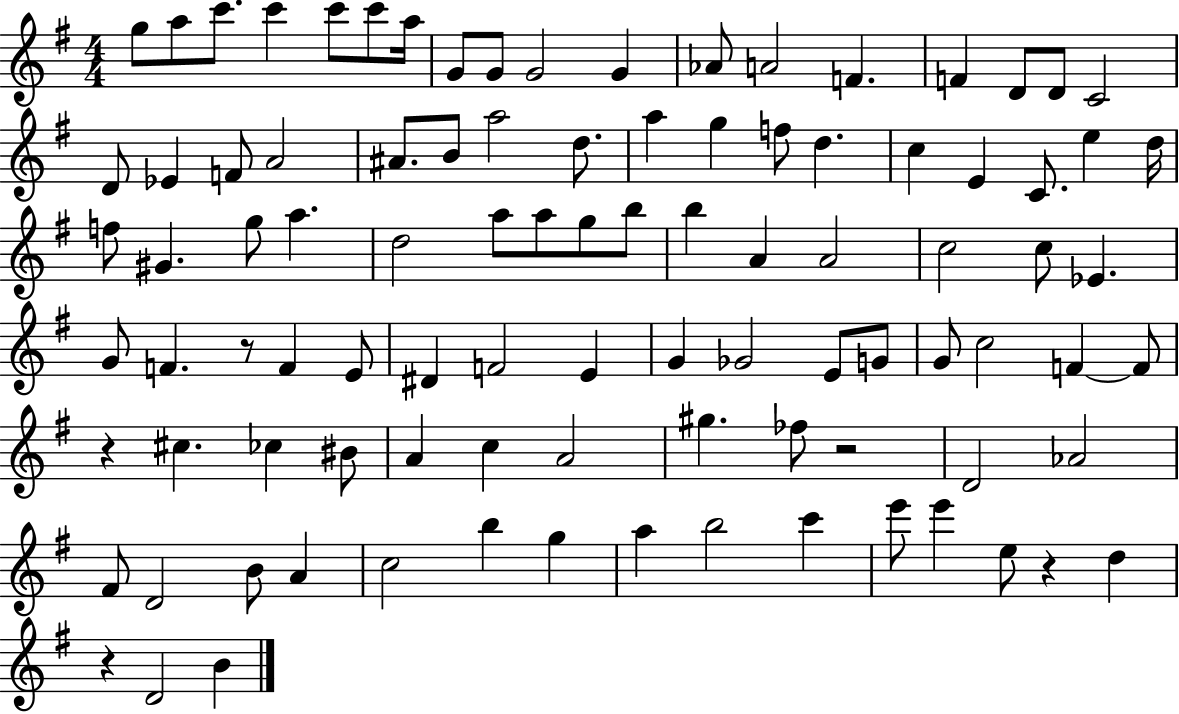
{
  \clef treble
  \numericTimeSignature
  \time 4/4
  \key g \major
  g''8 a''8 c'''8. c'''4 c'''8 c'''8 a''16 | g'8 g'8 g'2 g'4 | aes'8 a'2 f'4. | f'4 d'8 d'8 c'2 | \break d'8 ees'4 f'8 a'2 | ais'8. b'8 a''2 d''8. | a''4 g''4 f''8 d''4. | c''4 e'4 c'8. e''4 d''16 | \break f''8 gis'4. g''8 a''4. | d''2 a''8 a''8 g''8 b''8 | b''4 a'4 a'2 | c''2 c''8 ees'4. | \break g'8 f'4. r8 f'4 e'8 | dis'4 f'2 e'4 | g'4 ges'2 e'8 g'8 | g'8 c''2 f'4~ f'8 | \break r4 cis''4. ces''4 bis'8 | a'4 c''4 a'2 | gis''4. fes''8 r2 | d'2 aes'2 | \break fis'8 d'2 b'8 a'4 | c''2 b''4 g''4 | a''4 b''2 c'''4 | e'''8 e'''4 e''8 r4 d''4 | \break r4 d'2 b'4 | \bar "|."
}